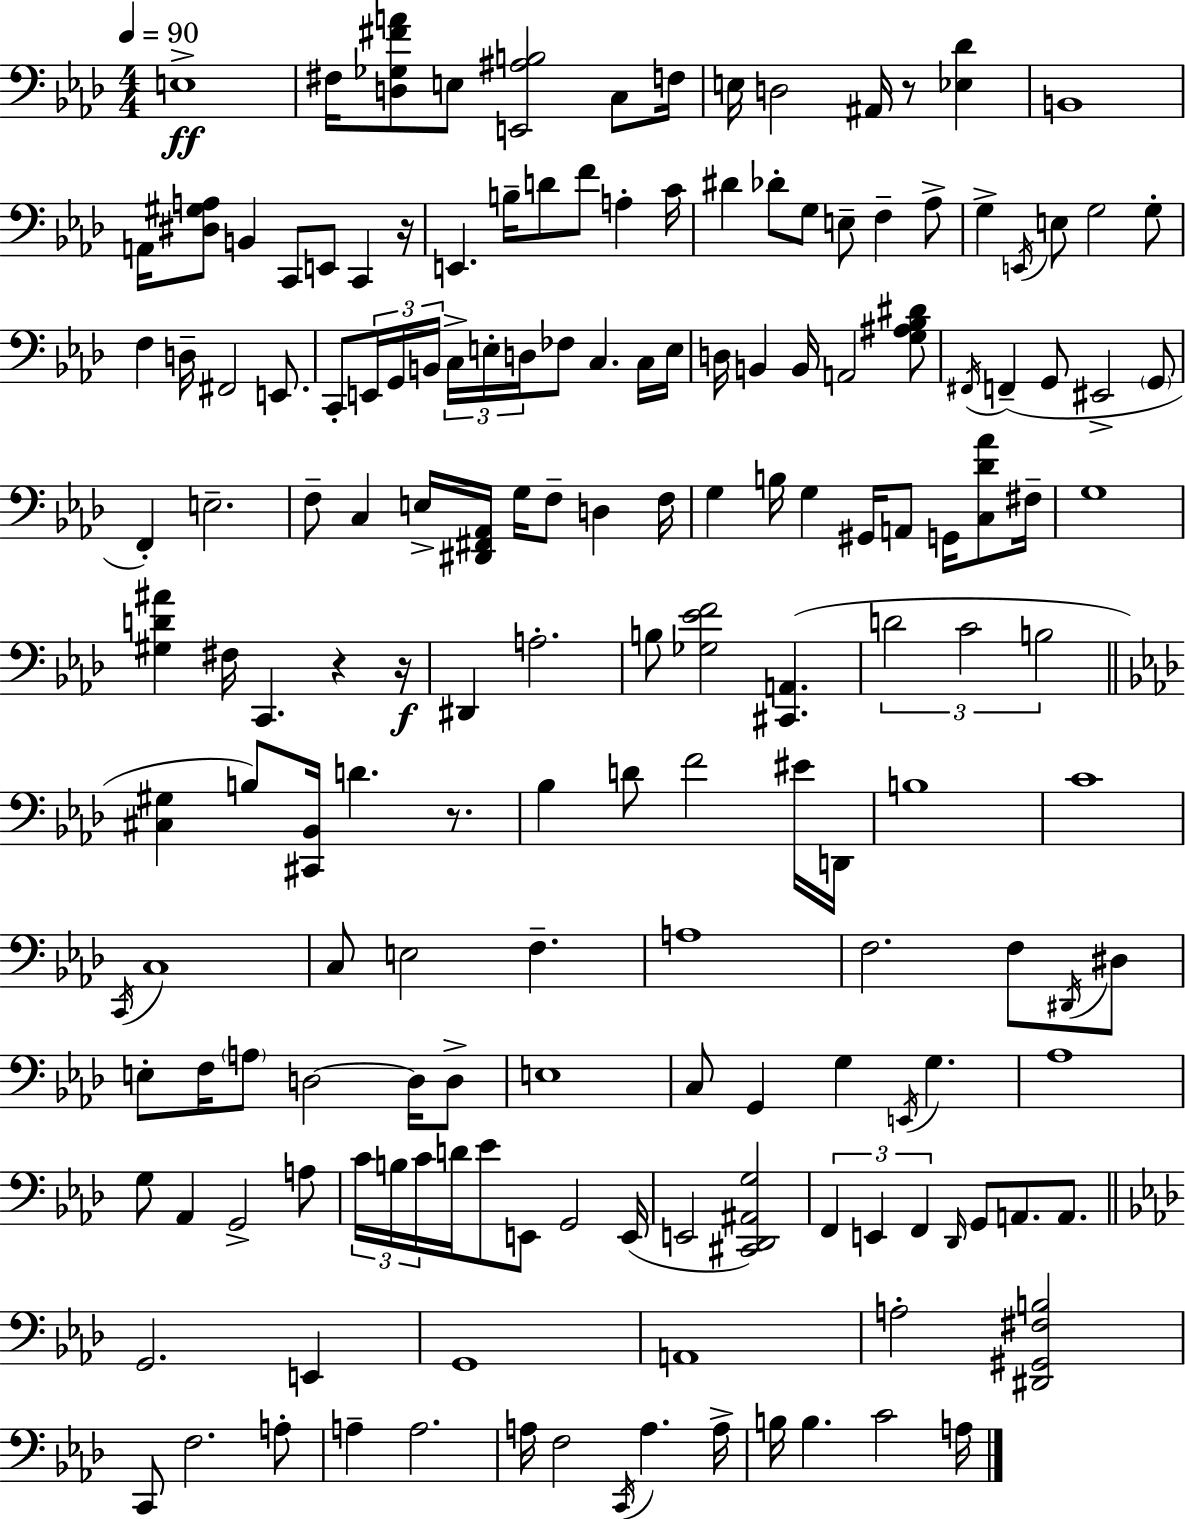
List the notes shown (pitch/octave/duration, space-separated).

E3/w F#3/s [D3,Gb3,F#4,A4]/e E3/e [E2,A#3,B3]/h C3/e F3/s E3/s D3/h A#2/s R/e [Eb3,Db4]/q B2/w A2/s [D#3,G#3,A3]/e B2/q C2/e E2/e C2/q R/s E2/q. B3/s D4/e F4/e A3/q C4/s D#4/q Db4/e G3/e E3/e F3/q Ab3/e G3/q {E2/s} E3/e G3/h G3/e F3/q D3/s F#2/h E2/e. C2/e 3(E2/s G2/s B2/s) 3(C3/s E3/s D3/s) Fb3/e C3/q. C3/s E3/s D3/s B2/q B2/s A2/h [G3,A#3,Bb3,D#4]/e {F#2/s} F2/q G2/e E#2/h G2/e F2/q E3/h. F3/e C3/q E3/s [D#2,F#2,Ab2]/s G3/s F3/e D3/q F3/s G3/q B3/s G3/q G#2/s A2/e G2/s [C3,Db4,Ab4]/e F#3/s G3/w [G#3,D4,A#4]/q F#3/s C2/q. R/q R/s D#2/q A3/h. B3/e [Gb3,Eb4,F4]/h [C#2,A2]/q. 3(D4/h C4/h B3/h) [C#3,G#3]/q B3/e [C#2,Bb2]/s D4/q. R/e. Bb3/q D4/e F4/h E#4/s D2/s B3/w C4/w {C2/s} C3/w C3/e E3/h F3/q. A3/w F3/h. F3/e {D#2/s} D#3/e E3/e F3/s A3/e D3/h D3/s D3/e E3/w C3/e G2/q G3/q {E2/s} G3/q. Ab3/w G3/e Ab2/q G2/h A3/e 3(C4/s B3/s C4/s) D4/s Eb4/e E2/e G2/h E2/s E2/h [C#2,Db2,A#2,G3]/h 3(F2/q E2/q F2/q) {Db2/s} G2/e A2/e. A2/e. G2/h. E2/q G2/w A2/w A3/h [D#2,G#2,F#3,B3]/h C2/e F3/h. A3/e A3/q A3/h. A3/s F3/h {C2/s} A3/q. A3/s B3/s B3/q. C4/h A3/s